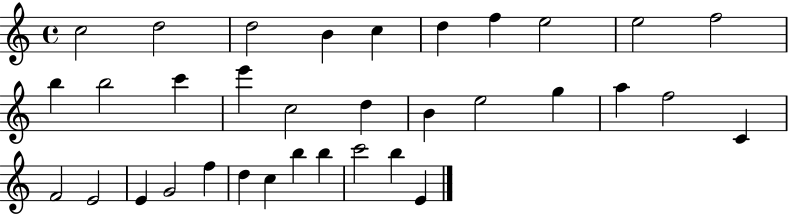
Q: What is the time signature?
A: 4/4